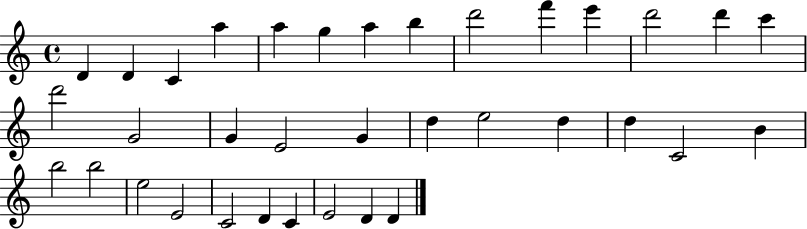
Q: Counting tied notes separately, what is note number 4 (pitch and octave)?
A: A5